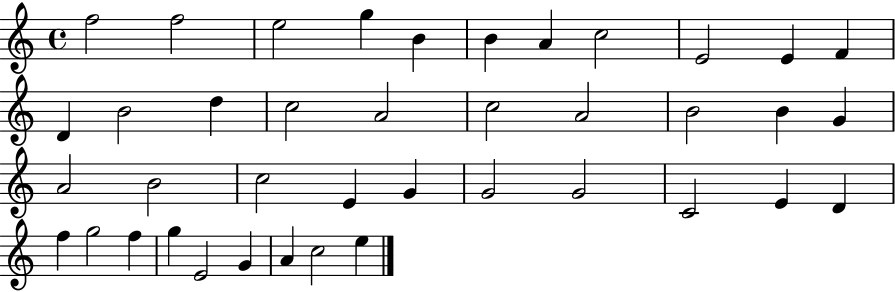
{
  \clef treble
  \time 4/4
  \defaultTimeSignature
  \key c \major
  f''2 f''2 | e''2 g''4 b'4 | b'4 a'4 c''2 | e'2 e'4 f'4 | \break d'4 b'2 d''4 | c''2 a'2 | c''2 a'2 | b'2 b'4 g'4 | \break a'2 b'2 | c''2 e'4 g'4 | g'2 g'2 | c'2 e'4 d'4 | \break f''4 g''2 f''4 | g''4 e'2 g'4 | a'4 c''2 e''4 | \bar "|."
}